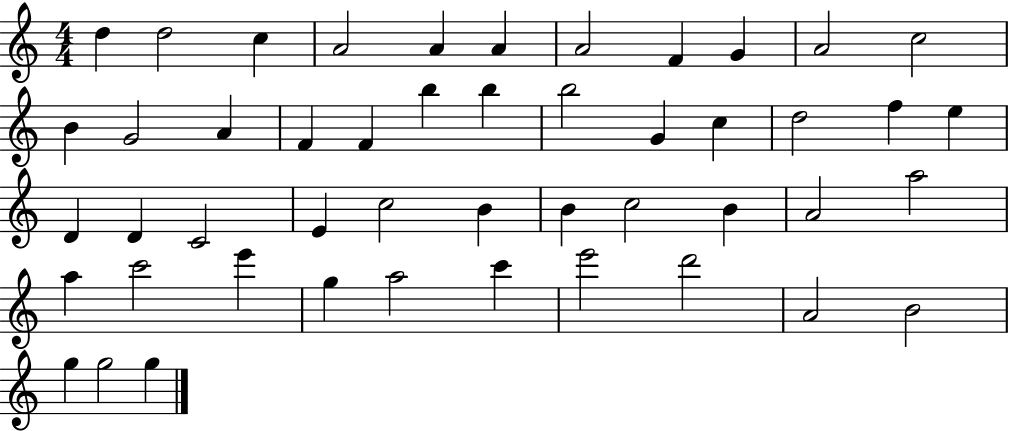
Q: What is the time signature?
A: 4/4